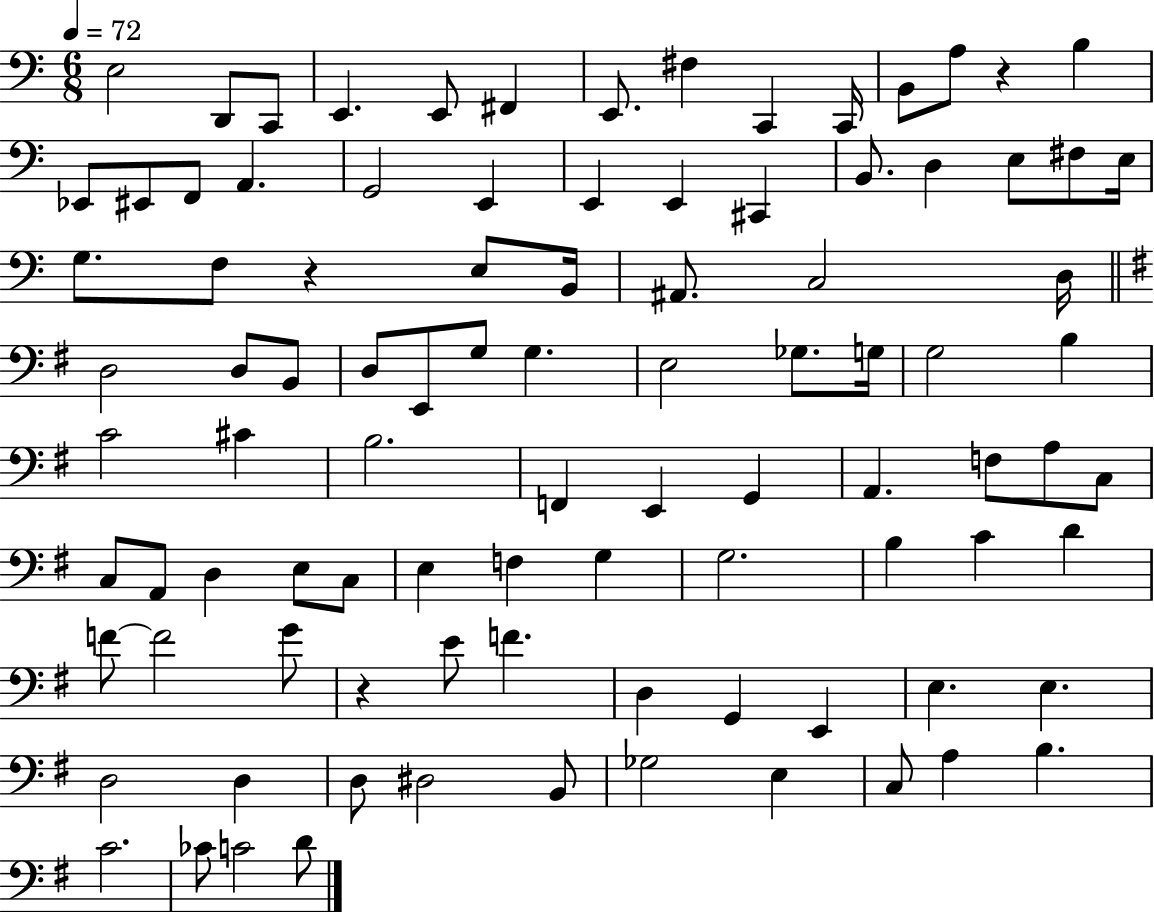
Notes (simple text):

E3/h D2/e C2/e E2/q. E2/e F#2/q E2/e. F#3/q C2/q C2/s B2/e A3/e R/q B3/q Eb2/e E#2/e F2/e A2/q. G2/h E2/q E2/q E2/q C#2/q B2/e. D3/q E3/e F#3/e E3/s G3/e. F3/e R/q E3/e B2/s A#2/e. C3/h D3/s D3/h D3/e B2/e D3/e E2/e G3/e G3/q. E3/h Gb3/e. G3/s G3/h B3/q C4/h C#4/q B3/h. F2/q E2/q G2/q A2/q. F3/e A3/e C3/e C3/e A2/e D3/q E3/e C3/e E3/q F3/q G3/q G3/h. B3/q C4/q D4/q F4/e F4/h G4/e R/q E4/e F4/q. D3/q G2/q E2/q E3/q. E3/q. D3/h D3/q D3/e D#3/h B2/e Gb3/h E3/q C3/e A3/q B3/q. C4/h. Cb4/e C4/h D4/e